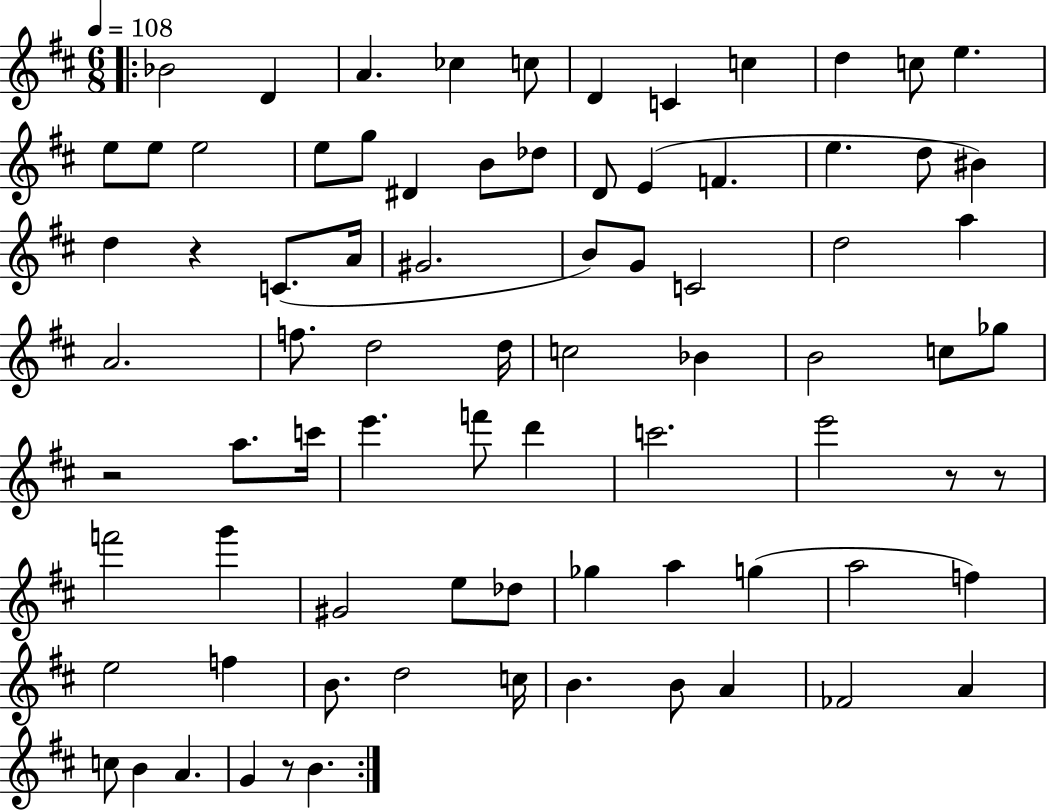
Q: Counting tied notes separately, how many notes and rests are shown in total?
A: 80